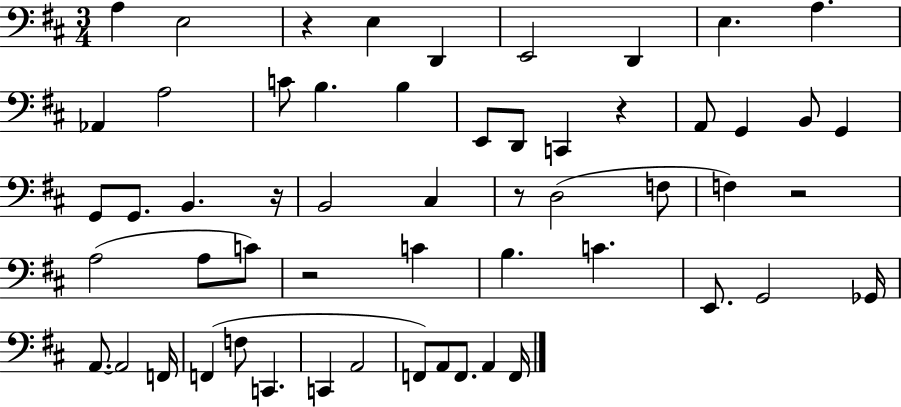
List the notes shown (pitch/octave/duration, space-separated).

A3/q E3/h R/q E3/q D2/q E2/h D2/q E3/q. A3/q. Ab2/q A3/h C4/e B3/q. B3/q E2/e D2/e C2/q R/q A2/e G2/q B2/e G2/q G2/e G2/e. B2/q. R/s B2/h C#3/q R/e D3/h F3/e F3/q R/h A3/h A3/e C4/e R/h C4/q B3/q. C4/q. E2/e. G2/h Gb2/s A2/e. A2/h F2/s F2/q F3/e C2/q. C2/q A2/h F2/e A2/e F2/e. A2/q F2/s